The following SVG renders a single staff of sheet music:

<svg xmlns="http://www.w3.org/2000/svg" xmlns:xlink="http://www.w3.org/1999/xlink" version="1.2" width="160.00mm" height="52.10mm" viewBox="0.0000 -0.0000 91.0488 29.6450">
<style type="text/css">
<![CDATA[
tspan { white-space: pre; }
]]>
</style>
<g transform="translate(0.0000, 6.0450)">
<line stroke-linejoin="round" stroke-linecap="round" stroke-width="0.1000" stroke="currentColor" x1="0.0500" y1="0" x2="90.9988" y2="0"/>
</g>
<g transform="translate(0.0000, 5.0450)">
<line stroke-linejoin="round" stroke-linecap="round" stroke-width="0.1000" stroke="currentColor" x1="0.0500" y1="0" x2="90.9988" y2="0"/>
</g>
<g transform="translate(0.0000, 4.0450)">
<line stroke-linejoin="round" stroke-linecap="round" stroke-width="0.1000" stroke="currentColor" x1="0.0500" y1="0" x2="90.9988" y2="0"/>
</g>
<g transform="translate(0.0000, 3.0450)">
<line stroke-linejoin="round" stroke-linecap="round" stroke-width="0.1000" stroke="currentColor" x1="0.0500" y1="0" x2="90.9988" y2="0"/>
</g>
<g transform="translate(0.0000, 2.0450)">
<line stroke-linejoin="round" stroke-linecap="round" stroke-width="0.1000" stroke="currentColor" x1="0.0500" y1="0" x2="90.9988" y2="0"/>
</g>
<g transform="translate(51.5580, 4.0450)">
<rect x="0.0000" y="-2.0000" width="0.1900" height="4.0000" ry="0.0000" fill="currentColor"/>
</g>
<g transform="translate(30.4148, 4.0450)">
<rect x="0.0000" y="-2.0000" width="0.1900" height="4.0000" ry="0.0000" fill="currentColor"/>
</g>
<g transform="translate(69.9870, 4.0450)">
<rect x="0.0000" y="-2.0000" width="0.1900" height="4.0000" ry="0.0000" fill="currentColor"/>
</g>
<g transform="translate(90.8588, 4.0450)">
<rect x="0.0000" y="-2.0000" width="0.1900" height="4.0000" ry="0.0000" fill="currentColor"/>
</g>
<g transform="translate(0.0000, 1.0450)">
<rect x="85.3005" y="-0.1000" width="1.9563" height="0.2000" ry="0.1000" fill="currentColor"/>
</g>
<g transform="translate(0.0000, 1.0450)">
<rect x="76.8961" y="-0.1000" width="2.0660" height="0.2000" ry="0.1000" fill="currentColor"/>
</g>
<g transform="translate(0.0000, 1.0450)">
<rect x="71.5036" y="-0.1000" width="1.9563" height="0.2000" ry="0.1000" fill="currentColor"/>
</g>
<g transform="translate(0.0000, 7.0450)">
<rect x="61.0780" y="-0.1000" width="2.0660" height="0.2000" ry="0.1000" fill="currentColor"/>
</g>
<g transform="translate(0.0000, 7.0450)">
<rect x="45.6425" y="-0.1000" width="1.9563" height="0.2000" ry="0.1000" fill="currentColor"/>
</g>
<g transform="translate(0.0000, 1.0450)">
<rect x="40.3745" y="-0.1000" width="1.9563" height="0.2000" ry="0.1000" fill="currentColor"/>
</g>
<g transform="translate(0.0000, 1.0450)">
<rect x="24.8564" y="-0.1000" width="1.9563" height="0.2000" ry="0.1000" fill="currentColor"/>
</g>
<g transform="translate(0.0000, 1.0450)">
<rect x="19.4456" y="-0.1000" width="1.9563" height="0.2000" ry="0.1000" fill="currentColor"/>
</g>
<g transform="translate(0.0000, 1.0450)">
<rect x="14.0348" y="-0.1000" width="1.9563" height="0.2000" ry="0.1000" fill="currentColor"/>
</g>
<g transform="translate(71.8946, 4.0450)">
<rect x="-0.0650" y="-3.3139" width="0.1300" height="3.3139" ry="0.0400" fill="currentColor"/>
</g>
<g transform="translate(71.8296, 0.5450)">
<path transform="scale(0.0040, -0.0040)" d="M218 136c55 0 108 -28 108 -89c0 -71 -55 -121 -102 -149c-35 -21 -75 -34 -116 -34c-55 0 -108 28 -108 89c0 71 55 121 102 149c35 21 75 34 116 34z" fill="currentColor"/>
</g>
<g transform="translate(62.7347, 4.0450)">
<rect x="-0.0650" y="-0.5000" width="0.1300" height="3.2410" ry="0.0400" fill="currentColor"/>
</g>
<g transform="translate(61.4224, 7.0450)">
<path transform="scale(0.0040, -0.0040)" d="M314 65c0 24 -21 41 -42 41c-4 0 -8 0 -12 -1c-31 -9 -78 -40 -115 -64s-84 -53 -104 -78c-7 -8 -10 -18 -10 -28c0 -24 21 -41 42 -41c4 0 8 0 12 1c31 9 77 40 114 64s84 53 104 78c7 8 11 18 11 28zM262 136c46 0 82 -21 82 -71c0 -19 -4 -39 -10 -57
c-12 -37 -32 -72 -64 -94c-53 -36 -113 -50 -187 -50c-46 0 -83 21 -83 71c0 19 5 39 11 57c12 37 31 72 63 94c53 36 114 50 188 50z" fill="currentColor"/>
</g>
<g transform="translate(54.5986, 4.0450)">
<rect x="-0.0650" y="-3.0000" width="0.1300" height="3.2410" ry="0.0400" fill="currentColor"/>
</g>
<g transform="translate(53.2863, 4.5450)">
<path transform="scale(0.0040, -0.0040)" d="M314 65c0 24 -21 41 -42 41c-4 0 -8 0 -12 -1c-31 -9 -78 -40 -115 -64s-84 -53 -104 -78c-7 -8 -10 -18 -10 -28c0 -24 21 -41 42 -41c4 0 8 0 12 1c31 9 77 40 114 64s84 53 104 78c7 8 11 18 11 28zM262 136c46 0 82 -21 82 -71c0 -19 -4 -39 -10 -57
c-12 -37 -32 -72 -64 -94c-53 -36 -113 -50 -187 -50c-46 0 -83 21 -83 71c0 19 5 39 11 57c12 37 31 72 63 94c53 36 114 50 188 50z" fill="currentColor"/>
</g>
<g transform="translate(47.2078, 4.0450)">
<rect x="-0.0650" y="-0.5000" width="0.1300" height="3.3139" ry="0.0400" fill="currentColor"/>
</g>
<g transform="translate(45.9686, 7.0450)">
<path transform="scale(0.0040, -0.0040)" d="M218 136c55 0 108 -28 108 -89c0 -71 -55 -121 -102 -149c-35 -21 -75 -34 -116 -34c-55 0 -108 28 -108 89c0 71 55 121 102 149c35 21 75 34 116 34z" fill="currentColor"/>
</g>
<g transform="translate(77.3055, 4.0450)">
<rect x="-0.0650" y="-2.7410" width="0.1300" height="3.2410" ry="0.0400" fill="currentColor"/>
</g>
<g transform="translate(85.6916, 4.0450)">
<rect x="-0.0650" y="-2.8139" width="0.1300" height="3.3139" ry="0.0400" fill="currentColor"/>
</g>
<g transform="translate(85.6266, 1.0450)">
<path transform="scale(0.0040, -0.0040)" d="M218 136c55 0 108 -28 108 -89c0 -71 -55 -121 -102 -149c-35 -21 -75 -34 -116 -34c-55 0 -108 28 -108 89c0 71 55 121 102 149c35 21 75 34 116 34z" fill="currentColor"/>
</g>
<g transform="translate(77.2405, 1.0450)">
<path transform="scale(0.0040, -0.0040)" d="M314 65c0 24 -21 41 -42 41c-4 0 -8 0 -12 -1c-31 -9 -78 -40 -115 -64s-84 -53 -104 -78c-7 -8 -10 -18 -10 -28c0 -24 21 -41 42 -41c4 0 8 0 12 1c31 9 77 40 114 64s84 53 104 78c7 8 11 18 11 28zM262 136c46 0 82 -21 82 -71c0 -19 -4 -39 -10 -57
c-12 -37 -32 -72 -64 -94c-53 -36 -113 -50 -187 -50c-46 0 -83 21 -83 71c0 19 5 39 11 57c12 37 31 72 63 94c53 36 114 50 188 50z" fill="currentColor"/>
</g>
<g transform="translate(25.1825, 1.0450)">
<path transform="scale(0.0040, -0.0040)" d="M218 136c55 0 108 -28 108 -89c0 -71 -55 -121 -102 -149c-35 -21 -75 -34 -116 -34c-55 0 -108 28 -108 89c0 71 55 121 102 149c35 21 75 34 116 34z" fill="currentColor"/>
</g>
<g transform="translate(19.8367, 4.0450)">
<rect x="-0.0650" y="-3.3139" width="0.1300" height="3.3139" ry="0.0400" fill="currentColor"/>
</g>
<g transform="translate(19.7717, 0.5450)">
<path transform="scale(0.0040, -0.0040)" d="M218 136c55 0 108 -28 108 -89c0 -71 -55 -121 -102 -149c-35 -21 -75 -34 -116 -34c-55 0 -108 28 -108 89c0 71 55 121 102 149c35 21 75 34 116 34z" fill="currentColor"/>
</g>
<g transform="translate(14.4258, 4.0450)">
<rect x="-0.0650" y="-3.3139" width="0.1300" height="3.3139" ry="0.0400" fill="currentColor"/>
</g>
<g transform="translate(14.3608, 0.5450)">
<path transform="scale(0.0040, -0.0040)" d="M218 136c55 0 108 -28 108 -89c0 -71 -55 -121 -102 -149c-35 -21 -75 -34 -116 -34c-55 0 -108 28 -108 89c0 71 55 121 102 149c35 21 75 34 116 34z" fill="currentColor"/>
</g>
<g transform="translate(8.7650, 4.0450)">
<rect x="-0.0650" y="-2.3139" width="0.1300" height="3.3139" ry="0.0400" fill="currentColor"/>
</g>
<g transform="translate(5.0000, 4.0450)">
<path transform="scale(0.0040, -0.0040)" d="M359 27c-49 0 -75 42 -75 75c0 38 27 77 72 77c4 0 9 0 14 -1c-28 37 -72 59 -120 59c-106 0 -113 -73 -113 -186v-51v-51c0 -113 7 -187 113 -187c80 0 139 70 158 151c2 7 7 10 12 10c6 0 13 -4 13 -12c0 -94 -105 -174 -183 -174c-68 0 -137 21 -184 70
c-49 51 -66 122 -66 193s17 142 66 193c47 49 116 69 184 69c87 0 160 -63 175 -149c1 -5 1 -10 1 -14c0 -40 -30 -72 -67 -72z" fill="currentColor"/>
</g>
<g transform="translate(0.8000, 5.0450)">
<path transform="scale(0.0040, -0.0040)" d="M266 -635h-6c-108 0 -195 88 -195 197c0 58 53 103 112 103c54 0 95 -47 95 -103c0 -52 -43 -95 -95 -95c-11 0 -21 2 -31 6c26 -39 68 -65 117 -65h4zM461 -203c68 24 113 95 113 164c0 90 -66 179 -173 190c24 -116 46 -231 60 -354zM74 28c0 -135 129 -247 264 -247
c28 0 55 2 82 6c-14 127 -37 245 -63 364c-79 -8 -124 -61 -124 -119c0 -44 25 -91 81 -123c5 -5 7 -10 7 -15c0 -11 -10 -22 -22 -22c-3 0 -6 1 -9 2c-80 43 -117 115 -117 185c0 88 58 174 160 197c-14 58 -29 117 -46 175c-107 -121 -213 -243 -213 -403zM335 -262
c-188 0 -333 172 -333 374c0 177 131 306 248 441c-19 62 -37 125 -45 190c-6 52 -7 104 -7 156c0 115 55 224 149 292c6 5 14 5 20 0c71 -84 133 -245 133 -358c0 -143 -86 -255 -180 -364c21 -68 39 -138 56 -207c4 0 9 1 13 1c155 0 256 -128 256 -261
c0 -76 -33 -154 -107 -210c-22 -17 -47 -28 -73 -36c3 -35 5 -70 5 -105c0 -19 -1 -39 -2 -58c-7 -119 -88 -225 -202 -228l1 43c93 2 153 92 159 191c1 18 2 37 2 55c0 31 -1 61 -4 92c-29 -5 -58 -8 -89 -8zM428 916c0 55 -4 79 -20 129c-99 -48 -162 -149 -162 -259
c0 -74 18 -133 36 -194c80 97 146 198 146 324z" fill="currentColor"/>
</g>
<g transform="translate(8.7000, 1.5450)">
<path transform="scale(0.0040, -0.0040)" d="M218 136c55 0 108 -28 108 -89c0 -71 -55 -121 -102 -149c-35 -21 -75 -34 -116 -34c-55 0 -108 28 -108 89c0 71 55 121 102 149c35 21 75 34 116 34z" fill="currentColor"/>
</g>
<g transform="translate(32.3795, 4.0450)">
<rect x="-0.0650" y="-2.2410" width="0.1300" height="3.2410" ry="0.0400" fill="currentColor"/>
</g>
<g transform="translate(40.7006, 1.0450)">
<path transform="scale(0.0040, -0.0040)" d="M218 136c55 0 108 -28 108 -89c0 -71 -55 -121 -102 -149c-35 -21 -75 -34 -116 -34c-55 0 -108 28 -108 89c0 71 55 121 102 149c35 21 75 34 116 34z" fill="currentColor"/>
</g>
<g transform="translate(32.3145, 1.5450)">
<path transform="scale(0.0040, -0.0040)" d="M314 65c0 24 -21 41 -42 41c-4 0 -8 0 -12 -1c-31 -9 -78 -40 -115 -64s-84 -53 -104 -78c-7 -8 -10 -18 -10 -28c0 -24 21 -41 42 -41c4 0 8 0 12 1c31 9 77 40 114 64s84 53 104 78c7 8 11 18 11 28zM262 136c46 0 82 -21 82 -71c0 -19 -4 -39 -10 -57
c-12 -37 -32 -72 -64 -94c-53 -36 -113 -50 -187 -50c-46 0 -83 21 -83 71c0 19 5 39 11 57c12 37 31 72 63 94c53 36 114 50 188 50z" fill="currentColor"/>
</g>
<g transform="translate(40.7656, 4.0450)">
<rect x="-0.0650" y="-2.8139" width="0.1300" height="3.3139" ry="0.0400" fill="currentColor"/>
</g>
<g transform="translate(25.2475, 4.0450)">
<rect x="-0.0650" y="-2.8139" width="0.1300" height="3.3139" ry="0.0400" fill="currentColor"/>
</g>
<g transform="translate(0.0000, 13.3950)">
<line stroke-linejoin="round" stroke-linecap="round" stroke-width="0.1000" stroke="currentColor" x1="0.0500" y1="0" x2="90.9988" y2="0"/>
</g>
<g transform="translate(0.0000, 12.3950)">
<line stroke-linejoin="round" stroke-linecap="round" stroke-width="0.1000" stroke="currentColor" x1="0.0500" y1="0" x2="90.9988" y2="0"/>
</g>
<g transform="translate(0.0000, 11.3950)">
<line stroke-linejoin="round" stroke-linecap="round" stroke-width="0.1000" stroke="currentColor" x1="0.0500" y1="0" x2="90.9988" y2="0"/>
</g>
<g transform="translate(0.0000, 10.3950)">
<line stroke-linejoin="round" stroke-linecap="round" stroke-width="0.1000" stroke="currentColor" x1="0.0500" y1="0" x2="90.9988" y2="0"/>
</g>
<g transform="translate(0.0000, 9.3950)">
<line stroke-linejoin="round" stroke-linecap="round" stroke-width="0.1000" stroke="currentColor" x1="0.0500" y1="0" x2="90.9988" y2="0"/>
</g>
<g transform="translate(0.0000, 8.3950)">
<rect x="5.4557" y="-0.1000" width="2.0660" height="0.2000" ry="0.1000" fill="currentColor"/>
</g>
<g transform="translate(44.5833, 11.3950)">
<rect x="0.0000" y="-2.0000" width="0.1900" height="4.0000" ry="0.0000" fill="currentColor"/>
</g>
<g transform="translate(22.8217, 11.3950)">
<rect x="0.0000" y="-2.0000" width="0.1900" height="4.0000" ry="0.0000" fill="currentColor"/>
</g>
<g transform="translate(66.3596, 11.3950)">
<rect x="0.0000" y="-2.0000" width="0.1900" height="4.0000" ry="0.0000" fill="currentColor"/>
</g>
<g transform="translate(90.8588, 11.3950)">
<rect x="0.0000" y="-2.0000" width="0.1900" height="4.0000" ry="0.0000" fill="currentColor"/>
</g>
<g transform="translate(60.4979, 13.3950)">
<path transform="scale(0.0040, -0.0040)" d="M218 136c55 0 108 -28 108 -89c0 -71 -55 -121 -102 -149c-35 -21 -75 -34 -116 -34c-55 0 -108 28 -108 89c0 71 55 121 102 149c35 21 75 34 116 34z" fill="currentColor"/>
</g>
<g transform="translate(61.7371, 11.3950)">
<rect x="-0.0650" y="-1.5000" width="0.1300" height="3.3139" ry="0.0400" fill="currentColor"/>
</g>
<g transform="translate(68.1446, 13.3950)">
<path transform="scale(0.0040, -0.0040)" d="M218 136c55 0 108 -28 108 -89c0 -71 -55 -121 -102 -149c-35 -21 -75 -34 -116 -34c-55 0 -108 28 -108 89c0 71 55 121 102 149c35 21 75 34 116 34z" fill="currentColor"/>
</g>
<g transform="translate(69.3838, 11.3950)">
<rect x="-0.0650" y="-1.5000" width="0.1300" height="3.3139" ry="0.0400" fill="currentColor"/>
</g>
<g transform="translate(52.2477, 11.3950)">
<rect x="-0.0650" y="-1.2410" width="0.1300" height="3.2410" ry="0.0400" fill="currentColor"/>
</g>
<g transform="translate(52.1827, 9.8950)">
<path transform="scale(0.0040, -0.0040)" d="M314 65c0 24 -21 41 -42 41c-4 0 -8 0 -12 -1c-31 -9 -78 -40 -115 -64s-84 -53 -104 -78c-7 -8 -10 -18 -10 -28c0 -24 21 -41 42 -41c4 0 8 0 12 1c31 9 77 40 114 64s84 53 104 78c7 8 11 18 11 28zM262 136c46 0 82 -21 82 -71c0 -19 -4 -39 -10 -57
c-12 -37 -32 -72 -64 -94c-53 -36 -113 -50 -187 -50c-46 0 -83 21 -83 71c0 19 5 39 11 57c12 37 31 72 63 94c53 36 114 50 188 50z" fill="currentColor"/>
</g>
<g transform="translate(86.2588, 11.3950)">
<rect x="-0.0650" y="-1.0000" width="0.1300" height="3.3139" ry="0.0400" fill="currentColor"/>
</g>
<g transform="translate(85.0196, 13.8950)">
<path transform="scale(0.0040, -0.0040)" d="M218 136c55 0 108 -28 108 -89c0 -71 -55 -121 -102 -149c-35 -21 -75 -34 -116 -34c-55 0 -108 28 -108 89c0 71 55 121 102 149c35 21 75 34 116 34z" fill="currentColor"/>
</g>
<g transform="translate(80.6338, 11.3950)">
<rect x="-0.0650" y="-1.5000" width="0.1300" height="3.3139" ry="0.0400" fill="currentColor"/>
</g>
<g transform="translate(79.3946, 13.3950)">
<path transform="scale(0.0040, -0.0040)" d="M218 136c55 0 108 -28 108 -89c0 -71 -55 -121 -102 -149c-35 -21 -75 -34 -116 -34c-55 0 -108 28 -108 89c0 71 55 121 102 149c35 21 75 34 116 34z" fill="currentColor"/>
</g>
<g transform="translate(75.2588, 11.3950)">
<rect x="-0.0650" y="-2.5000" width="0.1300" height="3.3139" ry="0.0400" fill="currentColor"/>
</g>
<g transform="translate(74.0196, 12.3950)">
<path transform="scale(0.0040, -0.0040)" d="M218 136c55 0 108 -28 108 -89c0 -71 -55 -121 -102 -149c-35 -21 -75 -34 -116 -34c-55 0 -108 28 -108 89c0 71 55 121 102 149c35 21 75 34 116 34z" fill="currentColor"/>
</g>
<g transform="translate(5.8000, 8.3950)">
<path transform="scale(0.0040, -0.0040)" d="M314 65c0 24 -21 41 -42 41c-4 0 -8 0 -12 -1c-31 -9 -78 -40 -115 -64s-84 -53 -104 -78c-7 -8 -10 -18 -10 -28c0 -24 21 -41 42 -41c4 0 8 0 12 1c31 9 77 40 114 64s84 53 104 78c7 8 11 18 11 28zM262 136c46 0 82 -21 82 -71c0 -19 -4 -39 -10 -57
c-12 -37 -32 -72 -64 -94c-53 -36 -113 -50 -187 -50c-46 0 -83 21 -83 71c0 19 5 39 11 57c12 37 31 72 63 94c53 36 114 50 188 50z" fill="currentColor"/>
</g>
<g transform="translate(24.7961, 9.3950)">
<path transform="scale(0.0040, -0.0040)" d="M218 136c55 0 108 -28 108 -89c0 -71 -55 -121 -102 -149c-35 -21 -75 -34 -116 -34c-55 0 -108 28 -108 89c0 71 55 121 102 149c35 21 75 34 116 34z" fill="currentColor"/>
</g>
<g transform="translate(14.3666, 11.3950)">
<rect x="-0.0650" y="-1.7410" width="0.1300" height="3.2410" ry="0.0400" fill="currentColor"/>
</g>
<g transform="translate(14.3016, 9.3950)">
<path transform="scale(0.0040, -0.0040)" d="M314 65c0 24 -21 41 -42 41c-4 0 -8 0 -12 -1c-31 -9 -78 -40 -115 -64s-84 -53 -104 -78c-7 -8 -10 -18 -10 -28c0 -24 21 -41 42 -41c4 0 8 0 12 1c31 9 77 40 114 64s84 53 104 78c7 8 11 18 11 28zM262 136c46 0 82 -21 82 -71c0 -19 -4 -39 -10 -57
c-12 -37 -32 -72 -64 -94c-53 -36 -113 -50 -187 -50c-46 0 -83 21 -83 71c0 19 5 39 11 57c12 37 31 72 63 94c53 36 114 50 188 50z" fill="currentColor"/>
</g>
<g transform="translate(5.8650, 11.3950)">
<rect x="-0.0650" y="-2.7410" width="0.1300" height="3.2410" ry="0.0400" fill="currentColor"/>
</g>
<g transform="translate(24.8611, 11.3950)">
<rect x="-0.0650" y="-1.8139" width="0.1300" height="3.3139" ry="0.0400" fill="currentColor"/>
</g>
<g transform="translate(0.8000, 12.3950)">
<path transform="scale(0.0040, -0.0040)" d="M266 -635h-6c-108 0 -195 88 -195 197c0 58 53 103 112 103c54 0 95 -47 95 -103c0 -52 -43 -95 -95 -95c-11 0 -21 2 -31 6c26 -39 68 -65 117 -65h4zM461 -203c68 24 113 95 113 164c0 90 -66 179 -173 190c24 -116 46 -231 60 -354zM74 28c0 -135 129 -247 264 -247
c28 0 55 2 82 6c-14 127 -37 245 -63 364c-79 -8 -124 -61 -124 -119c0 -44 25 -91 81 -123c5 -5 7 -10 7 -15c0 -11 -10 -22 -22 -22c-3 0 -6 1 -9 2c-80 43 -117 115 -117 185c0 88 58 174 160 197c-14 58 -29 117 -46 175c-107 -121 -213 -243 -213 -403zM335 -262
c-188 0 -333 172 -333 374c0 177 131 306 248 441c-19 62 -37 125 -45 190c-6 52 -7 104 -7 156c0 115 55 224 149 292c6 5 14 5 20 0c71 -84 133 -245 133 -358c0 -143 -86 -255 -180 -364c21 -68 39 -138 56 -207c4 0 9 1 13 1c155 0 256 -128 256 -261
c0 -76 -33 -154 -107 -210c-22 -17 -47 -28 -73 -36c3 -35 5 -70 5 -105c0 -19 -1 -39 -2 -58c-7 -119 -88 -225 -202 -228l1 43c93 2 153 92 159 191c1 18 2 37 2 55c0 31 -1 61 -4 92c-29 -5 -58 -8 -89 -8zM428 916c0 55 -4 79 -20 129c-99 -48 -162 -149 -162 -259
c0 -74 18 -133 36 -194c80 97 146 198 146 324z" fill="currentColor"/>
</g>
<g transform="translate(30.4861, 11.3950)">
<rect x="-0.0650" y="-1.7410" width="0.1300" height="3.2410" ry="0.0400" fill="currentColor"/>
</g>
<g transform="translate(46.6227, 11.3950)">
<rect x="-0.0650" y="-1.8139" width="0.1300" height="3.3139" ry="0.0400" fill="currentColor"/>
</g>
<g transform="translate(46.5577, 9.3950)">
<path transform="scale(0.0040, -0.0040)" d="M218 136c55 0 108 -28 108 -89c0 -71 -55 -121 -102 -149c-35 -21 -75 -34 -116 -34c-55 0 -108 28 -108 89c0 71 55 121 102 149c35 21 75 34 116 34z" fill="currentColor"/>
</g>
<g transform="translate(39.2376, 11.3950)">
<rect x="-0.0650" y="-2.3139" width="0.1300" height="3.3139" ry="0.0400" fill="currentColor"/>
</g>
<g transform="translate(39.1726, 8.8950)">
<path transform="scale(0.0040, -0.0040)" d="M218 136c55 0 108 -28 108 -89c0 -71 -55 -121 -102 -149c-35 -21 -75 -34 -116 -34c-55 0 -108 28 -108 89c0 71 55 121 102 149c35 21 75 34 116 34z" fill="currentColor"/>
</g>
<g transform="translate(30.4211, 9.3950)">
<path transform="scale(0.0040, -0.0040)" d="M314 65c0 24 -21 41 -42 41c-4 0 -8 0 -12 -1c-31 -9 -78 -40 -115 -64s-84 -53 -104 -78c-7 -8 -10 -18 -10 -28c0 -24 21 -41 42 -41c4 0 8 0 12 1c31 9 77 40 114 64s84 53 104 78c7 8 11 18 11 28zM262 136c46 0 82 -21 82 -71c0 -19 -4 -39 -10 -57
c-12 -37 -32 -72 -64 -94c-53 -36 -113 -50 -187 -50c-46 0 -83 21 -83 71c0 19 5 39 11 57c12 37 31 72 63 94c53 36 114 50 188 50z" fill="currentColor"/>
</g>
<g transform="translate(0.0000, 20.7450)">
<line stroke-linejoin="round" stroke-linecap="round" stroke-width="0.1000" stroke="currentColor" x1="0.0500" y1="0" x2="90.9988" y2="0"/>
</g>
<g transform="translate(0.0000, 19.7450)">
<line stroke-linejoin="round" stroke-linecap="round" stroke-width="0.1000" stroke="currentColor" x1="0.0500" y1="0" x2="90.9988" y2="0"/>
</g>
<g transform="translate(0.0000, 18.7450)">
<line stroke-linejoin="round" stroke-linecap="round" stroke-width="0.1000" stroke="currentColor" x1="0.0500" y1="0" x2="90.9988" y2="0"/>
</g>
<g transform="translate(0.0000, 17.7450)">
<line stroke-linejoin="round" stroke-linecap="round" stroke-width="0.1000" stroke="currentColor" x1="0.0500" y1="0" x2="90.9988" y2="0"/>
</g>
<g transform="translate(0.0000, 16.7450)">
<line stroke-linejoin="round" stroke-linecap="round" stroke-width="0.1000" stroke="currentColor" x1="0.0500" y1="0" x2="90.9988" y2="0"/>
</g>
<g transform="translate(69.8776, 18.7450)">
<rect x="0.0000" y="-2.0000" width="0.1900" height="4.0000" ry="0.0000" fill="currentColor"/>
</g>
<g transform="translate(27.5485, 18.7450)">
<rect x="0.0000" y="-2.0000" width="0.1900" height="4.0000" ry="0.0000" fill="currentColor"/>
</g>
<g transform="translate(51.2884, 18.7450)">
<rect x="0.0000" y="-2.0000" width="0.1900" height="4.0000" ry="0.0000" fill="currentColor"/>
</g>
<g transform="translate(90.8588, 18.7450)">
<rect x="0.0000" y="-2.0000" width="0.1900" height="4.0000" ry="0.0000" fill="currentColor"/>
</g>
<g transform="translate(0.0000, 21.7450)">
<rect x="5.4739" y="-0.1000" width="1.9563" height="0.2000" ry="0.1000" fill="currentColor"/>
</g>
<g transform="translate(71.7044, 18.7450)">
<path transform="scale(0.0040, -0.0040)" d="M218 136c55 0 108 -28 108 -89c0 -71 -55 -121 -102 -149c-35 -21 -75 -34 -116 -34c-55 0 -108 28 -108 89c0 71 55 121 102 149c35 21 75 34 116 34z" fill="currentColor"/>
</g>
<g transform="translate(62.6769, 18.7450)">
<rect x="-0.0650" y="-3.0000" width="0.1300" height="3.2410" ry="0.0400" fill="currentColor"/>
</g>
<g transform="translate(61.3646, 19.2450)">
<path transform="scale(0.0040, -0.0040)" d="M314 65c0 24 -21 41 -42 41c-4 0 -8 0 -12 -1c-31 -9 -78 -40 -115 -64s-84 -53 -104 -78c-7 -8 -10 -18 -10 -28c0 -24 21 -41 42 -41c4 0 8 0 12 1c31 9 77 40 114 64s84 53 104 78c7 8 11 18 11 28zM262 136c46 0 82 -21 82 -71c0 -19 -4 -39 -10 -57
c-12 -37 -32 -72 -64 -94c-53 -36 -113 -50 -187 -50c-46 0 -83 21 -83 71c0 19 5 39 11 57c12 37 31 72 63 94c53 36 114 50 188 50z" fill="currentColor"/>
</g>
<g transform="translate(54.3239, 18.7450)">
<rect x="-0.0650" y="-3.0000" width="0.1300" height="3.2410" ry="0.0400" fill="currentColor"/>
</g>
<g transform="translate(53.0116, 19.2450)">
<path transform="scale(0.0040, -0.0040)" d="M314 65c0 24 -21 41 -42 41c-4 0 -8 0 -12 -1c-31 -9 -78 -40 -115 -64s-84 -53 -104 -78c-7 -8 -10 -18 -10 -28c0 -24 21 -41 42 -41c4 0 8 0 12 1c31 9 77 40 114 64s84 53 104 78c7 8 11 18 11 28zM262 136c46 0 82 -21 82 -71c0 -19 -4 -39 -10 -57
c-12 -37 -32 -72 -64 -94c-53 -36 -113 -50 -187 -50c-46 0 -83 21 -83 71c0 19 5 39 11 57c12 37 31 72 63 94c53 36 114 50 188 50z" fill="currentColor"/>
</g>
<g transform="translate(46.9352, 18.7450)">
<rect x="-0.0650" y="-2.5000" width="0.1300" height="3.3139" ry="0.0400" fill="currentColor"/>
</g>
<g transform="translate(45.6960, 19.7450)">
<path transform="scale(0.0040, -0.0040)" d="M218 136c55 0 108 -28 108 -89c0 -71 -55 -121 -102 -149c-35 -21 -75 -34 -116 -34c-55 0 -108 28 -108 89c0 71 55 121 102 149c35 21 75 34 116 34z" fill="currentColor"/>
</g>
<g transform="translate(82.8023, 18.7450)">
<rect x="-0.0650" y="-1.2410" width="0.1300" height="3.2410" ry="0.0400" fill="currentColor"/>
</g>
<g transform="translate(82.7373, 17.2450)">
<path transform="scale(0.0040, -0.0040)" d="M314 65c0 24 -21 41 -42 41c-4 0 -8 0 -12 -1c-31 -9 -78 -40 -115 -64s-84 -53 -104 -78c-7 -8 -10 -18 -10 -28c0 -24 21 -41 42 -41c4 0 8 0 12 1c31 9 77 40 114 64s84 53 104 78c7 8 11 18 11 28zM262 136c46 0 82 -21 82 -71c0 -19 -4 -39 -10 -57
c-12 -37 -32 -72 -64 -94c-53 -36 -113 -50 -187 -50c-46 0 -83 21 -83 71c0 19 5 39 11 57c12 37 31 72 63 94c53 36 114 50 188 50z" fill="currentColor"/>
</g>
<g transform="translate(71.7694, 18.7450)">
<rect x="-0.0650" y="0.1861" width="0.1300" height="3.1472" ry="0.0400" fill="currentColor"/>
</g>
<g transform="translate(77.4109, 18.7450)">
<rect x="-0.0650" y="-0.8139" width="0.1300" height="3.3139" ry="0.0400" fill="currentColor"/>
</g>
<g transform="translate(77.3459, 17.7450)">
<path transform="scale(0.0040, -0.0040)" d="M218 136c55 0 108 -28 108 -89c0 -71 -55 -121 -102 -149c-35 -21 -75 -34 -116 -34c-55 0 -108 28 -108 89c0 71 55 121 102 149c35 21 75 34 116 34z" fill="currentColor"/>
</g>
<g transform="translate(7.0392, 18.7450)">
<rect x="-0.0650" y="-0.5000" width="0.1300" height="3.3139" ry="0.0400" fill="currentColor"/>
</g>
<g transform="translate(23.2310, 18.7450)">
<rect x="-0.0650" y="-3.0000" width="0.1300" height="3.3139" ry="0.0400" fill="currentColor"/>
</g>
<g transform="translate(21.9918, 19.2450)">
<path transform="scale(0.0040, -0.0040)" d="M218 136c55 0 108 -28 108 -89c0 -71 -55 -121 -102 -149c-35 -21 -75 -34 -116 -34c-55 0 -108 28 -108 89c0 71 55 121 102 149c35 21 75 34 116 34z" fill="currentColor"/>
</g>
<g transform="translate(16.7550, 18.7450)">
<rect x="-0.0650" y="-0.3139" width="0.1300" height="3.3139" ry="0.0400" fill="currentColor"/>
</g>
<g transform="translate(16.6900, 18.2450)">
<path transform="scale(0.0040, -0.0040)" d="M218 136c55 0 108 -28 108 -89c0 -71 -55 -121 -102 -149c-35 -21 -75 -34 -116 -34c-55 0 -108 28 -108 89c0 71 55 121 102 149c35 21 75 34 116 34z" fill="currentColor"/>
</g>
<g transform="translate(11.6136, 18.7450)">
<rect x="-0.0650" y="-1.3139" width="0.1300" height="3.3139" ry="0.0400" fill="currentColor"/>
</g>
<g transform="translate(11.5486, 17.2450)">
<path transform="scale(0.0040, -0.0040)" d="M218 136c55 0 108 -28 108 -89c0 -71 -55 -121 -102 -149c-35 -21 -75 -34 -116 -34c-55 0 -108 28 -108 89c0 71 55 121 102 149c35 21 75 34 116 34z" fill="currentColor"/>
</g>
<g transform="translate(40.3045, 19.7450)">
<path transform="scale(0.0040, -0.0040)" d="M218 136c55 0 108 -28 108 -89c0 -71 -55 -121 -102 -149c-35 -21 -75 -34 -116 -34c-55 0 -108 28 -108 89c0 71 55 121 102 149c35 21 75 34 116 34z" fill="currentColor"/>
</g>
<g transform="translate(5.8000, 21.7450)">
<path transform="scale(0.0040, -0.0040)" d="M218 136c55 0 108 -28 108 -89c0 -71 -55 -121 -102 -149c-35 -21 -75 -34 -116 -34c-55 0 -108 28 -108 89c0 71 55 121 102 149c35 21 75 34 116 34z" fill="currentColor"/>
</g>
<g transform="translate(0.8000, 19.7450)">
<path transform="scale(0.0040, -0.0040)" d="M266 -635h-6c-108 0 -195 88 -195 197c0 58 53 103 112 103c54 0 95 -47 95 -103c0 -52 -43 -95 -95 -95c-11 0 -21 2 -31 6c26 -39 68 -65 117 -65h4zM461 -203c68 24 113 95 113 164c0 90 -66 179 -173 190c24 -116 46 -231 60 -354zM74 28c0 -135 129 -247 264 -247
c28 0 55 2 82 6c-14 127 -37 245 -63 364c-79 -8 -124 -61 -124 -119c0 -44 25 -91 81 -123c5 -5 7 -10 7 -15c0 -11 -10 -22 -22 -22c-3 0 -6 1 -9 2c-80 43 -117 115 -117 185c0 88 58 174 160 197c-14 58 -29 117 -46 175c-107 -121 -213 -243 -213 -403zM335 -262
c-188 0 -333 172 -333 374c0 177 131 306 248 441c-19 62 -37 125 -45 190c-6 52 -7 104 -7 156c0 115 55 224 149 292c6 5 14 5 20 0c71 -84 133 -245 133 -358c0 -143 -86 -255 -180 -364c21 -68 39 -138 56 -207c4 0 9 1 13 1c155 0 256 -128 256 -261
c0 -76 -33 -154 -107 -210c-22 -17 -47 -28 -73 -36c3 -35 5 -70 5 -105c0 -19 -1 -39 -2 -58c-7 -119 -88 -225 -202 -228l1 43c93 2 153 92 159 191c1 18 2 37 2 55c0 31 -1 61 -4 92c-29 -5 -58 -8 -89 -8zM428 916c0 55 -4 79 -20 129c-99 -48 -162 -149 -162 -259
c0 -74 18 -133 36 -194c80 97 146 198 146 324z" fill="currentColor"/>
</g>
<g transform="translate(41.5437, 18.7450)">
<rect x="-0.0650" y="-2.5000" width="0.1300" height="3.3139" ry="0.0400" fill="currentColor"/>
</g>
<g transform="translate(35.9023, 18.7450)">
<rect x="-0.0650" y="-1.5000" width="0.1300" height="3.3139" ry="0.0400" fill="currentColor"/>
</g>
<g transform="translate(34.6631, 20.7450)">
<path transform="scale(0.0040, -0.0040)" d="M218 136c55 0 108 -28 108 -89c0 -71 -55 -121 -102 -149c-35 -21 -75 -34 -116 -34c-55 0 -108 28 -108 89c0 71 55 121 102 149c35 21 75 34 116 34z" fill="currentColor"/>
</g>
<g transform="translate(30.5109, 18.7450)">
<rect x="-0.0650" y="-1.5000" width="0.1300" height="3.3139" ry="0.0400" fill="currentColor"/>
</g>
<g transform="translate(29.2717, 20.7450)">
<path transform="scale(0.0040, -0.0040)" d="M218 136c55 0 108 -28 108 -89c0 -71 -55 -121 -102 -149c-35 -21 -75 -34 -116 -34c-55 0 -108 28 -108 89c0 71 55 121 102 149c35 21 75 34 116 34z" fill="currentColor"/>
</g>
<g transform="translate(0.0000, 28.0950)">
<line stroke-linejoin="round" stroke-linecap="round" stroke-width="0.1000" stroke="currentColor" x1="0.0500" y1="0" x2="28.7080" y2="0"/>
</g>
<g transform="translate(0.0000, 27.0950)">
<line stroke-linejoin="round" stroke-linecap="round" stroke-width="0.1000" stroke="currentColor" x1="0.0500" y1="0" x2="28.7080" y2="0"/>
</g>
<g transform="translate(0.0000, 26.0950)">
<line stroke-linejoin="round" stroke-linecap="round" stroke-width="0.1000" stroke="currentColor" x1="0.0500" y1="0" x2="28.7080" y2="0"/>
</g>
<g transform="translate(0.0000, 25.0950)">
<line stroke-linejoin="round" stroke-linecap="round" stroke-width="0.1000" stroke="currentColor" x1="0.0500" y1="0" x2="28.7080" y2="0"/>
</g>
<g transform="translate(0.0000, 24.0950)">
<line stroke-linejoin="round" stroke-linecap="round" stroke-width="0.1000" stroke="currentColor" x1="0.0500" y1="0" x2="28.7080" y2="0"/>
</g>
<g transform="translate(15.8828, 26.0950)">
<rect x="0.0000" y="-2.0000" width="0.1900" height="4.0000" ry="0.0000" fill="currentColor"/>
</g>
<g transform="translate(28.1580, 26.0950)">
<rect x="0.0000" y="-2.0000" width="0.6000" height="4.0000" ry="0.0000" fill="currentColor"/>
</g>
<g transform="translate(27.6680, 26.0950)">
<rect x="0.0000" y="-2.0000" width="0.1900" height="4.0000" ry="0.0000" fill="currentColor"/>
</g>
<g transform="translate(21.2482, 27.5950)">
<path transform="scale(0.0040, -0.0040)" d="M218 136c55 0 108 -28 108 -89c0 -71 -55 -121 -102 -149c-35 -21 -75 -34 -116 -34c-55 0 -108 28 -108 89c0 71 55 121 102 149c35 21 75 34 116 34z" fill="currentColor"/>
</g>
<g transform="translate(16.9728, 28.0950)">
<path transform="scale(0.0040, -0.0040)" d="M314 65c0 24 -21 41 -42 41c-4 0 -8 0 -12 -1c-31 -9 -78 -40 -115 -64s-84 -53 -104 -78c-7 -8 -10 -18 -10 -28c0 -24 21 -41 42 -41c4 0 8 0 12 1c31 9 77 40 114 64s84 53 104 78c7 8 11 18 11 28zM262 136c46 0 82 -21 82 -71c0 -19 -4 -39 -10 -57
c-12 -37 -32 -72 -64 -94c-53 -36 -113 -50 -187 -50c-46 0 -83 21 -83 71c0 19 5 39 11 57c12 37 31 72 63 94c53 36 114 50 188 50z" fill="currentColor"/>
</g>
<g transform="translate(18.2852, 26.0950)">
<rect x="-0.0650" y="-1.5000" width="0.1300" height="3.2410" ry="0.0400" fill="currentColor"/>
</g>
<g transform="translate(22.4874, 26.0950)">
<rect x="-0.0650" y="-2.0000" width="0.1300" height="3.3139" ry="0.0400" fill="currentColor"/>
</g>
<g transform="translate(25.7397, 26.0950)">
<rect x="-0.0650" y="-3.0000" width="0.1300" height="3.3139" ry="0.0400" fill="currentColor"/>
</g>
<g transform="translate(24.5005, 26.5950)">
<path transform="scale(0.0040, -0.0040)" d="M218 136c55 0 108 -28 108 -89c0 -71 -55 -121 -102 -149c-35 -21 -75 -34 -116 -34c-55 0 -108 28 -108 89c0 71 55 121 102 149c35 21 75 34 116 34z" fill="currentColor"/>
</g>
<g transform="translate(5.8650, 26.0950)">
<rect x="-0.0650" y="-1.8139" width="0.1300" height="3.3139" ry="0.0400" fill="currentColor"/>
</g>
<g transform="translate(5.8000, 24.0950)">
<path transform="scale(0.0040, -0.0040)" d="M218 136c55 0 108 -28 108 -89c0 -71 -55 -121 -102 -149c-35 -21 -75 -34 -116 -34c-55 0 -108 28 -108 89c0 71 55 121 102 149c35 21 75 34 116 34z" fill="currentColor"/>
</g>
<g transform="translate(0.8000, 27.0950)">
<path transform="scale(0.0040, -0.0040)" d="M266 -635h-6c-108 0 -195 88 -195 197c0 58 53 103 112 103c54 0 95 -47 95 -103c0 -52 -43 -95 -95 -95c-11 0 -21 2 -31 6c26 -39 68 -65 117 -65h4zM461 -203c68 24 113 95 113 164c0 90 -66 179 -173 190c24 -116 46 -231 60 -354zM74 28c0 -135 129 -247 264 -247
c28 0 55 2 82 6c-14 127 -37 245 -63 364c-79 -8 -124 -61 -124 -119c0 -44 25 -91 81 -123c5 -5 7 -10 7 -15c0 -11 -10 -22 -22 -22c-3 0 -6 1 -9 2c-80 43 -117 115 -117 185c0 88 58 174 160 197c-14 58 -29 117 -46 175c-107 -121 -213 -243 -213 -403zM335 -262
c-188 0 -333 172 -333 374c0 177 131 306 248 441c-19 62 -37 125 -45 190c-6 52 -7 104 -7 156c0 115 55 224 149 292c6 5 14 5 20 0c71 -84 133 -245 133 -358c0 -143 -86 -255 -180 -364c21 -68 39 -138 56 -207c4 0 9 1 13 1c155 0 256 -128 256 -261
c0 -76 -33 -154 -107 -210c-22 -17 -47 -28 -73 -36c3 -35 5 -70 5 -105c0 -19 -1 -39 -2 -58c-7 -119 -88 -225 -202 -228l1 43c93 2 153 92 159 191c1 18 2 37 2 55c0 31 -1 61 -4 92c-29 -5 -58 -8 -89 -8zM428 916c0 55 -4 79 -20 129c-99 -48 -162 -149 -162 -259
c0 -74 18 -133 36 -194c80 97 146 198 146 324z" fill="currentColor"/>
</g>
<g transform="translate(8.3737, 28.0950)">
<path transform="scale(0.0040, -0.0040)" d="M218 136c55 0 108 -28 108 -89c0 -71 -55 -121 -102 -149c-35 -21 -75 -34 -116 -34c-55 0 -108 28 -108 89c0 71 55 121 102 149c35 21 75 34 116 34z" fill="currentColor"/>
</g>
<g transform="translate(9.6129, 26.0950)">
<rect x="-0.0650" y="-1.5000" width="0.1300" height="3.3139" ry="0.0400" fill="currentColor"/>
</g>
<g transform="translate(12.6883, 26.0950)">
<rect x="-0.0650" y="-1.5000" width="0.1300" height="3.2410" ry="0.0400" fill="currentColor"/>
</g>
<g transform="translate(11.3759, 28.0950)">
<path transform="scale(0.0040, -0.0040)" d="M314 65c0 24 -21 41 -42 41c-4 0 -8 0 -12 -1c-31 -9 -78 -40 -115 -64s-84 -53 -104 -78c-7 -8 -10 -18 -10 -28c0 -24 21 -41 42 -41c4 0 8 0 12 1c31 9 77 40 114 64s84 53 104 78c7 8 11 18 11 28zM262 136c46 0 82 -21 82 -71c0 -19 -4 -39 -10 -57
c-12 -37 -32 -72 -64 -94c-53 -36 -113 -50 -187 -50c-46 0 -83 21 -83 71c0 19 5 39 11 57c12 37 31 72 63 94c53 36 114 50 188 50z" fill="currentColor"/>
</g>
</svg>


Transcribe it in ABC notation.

X:1
T:
M:C
L:1/8
K:C
g2 b2 b2 a2 | g4 a2 C2 | A4 C4 | b2 a4 a2 |
a4 f4 | f2 f4 g2 | f2 e4 E2 | E2 G2 E2 D2 |
C2 e2 c2 A2 | E2 E2 G2 G2 | A4 A4 | B2 d2 e4 |
f2 E2 E4 | E4 F2 A2 |]